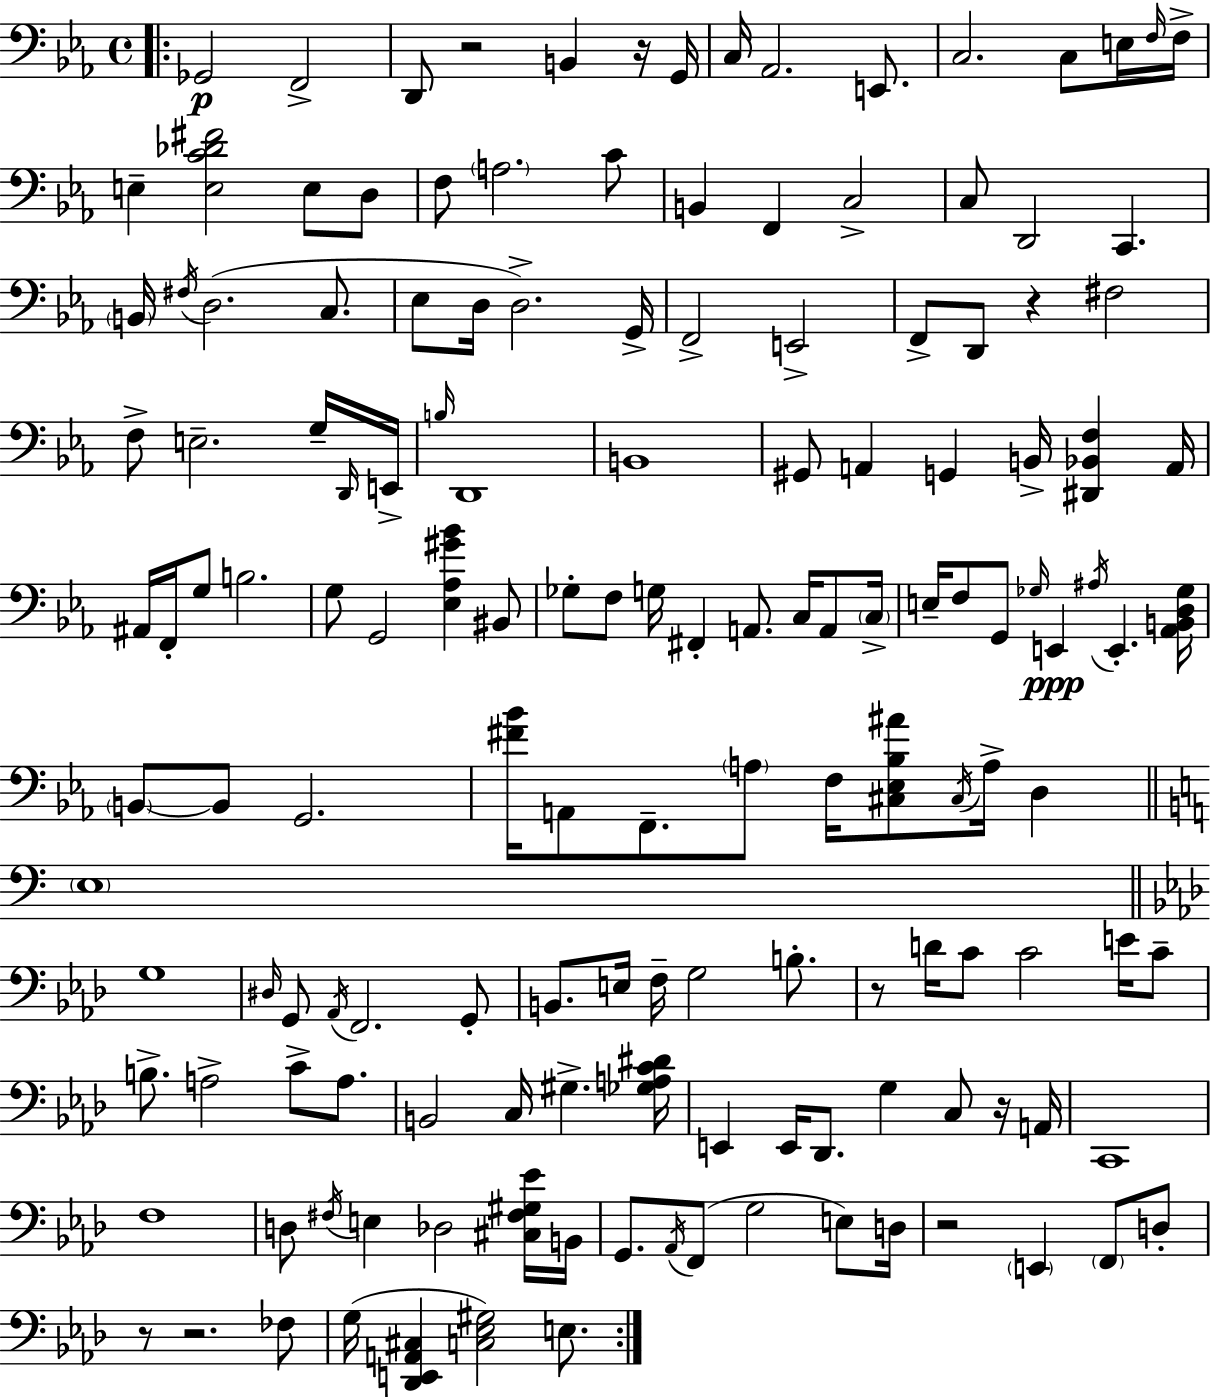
X:1
T:
M:C
L:1/8
K:Eb clef=bass
|: !p!_G,,4 !accent!F,,4 | D,, z4 =B,,2 z/2 G,,/2 | C,/2 A,,6 =E,,3/2 | C,6 C, =E,/2 {F,/2} !accent!F,/2 |
!tenuto!=E,2 [=E,C_D^F]4 =E, =D, | F, =A,6 C | =B,,2 F,,2 !accent!C,4 | C, D,,4 C,,3 |
=B,,/2 {/^F,/2} (D,6 C,3/2 | E, D,/2 !accent!D,6) !accent!G,,/2 | !accent!F,,4 !accent!=E,,4 | !accent!F,, D,, z2 ^F,4 |
!accent!F, !tenuto!=E,6 !tenuto!G,/2 {D,,/2} !accent!=E,,/2 | {=B,/2} D,,8 | =B,,8 | ^G,, =A,,2 =G,,2 !accent!=B,,/2 [^D,,_B,,F,]2 =A,,/2 |
^A,,/2 .F,,/2 G, =B,6 | G, G,,4 [E,A,^GB]2 ^B,, | ._G, F, =G,/2 .^F,,2 =A,,3/2 C,/2 =A,, !accent!C,/2 | !tenuto!=E,/2 F, G,, {_G,/2} !ppp!=E,,2 {/^A,/2} .=E,,3 [_A,,=B,,D,_G,]/2 |
=B,,- =B,, G,,6 | [^FB]/2 =A,, !tenuto!=F,,3/2 =A, =F,/2 [^C,E,B,^A] {/^C,/2} !accent!=A,/2 D,2 ||
K:C clef=bass
E,8 ||
K:Ab clef=bass
G,8 | {^D,/2} G,, {/A,,/2} F,,6 .G,, | =B,,3/2 =E,/2 !tenuto!F,/2 G,4 .=B,3/2 | z =D/2 C C4 =E/2 !tenuto!C |
!accent!=B,3/2 !accent!=A,4 !accent!C =A,3/2 | =B,,4 C,/2 !accent!^G,3 [_G,=A,C^D]/2 | =E,,2 =E,,/2 D,,3/2 G,2 C, z/2 =A,,/2 | C,,8 |
F,8 | =D, {/^F,/2} =E,2 _D,4 [^C,^F,^G,_E]/2 =B,,/2 | G,,3/2 {/A,,/2} (F,, G,4 =E,) =D,/2 | z4 =E,,2 F,, .=D, |
z z6 _F, | (G,/2 [D,,=E,,=A,,^C,]2 [=C,_E,^G,]4) =E,3/2 :|